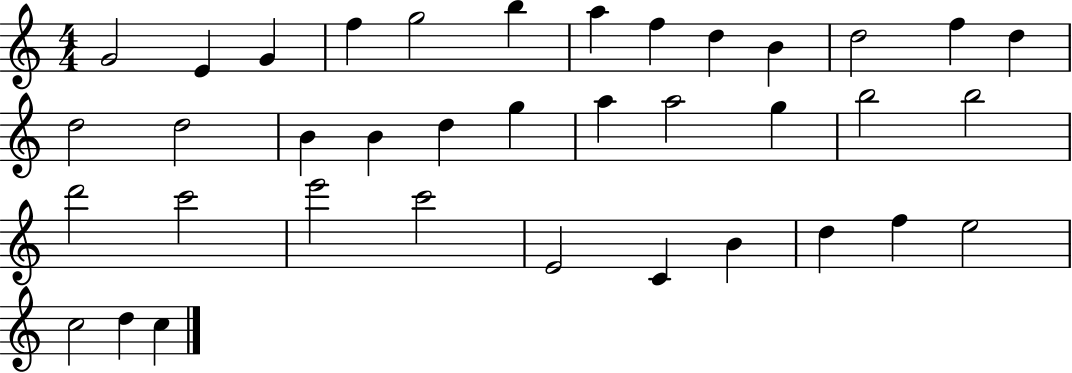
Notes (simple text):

G4/h E4/q G4/q F5/q G5/h B5/q A5/q F5/q D5/q B4/q D5/h F5/q D5/q D5/h D5/h B4/q B4/q D5/q G5/q A5/q A5/h G5/q B5/h B5/h D6/h C6/h E6/h C6/h E4/h C4/q B4/q D5/q F5/q E5/h C5/h D5/q C5/q